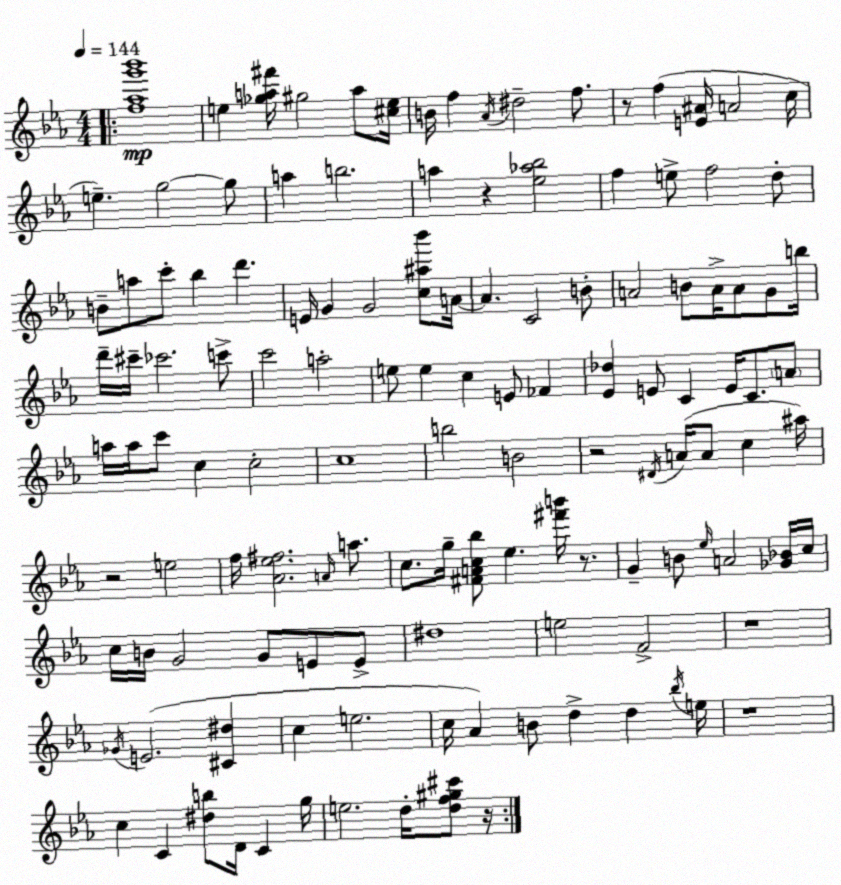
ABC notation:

X:1
T:
M:4/4
L:1/8
Q:1/4=144
K:Cm
|: !mp![fag'b']8 | =e2 [_g=a^f']/2 ^g4 =a [^c=e]/2 | =B/2 f2 {/A/2} !tenuto!^d4 f3/2 | z (f2 [=E^A]/2 =A4 c/2 |
!tenuto!=e3) g4- g | =a2 =b6 | =a2 z2 [e_ab]4 | f2 !accent!=e f4 .d |
!tenuto!=B =a .c' _b2 d'3 | =E/2 G2 G4 [c^ab'] =A/2- | =A3 C4 .=B | =A4 =B !accent!=A/2 =A G =b/2 |
!tenuto!d'/2 !tenuto!^c'/2 _c'6 !accent!=c' | c'4 .=a4 | =e =e2 c2 =E _F2 | [E_d]2 =E C2 =E/2 C3/2 =A |
=a/2 =a/2 c' c2 .c4 | c8 | =b4 =B4 | z4 {/^D/2} (=A/2 =A c2 ^a/2) |
z4 =e4 | f/2 [Ae^f]6 {=A/2} =a3/2 | c3/2 !tenuto!g/2 [^F=Acb] e3 [^f'=b']/2 z3/2 | !tenuto!G2 =B {e/2} =A4 [_G_B]/2 c/2 |
c/2 =B/2 G4 G =E !accent!=E | ^d8 | =e4 !accent!F4 | z8 |
{/_G/2} (=E6 [^C^d]2 | c2 =e6 | c/2 A2) =B !accent!d2 d2 {/_b/2} =e/2 | z8 |
c2 C2 [^d=b] =D/2 C2 g/2 | =e6 .d/2 [df^g^c'] z/2 :|